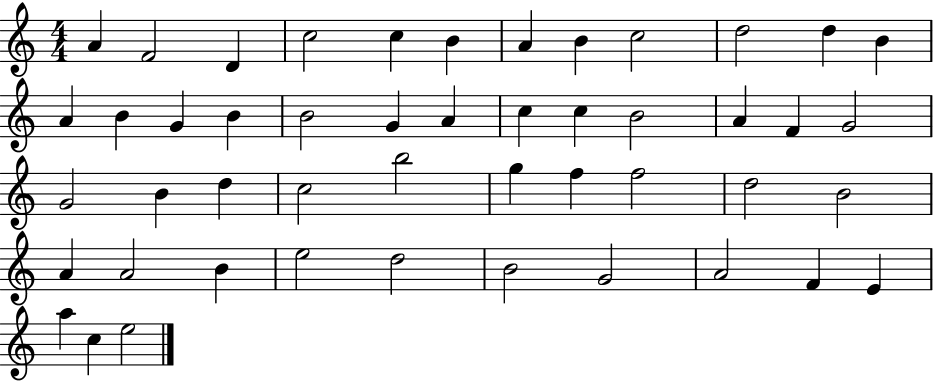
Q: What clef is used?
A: treble